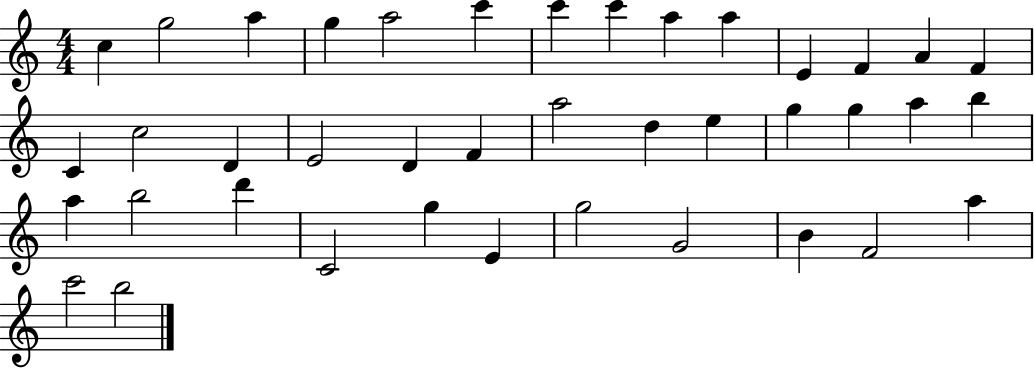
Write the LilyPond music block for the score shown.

{
  \clef treble
  \numericTimeSignature
  \time 4/4
  \key c \major
  c''4 g''2 a''4 | g''4 a''2 c'''4 | c'''4 c'''4 a''4 a''4 | e'4 f'4 a'4 f'4 | \break c'4 c''2 d'4 | e'2 d'4 f'4 | a''2 d''4 e''4 | g''4 g''4 a''4 b''4 | \break a''4 b''2 d'''4 | c'2 g''4 e'4 | g''2 g'2 | b'4 f'2 a''4 | \break c'''2 b''2 | \bar "|."
}